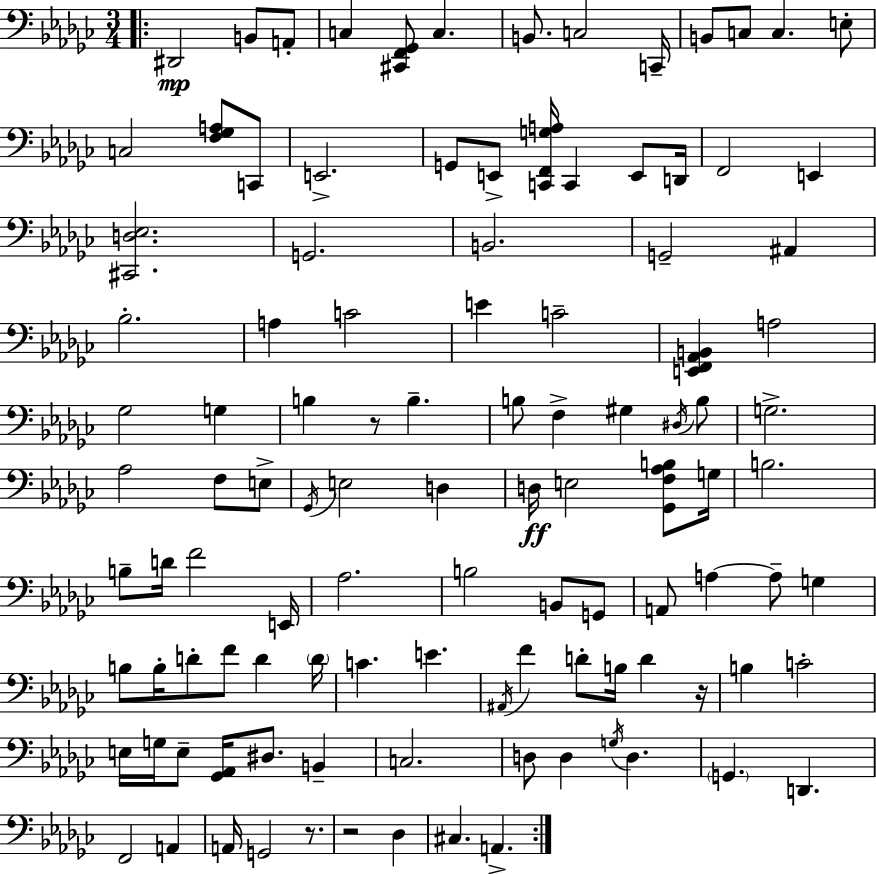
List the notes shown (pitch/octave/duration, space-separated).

D#2/h B2/e A2/e C3/q [C#2,F2,Gb2]/e C3/q. B2/e. C3/h C2/s B2/e C3/e C3/q. E3/e C3/h [F3,Gb3,A3]/e C2/e E2/h. G2/e E2/e [C2,F2,G3,A3]/s C2/q E2/e D2/s F2/h E2/q [C#2,D3,Eb3]/h. G2/h. B2/h. G2/h A#2/q Bb3/h. A3/q C4/h E4/q C4/h [E2,F2,Ab2,B2]/q A3/h Gb3/h G3/q B3/q R/e B3/q. B3/e F3/q G#3/q {D#3/s} B3/e G3/h. Ab3/h F3/e E3/e {Gb2/s} E3/h D3/q D3/s E3/h [Gb2,F3,Ab3,B3]/e G3/s B3/h. B3/e D4/s F4/h E2/s Ab3/h. B3/h B2/e G2/e A2/e A3/q A3/e G3/q B3/e B3/s D4/e F4/e D4/q D4/s C4/q. E4/q. {A#2/s} F4/q D4/e B3/s D4/q R/s B3/q C4/h E3/s G3/s E3/e [Gb2,Ab2]/s D#3/e. B2/q C3/h. D3/e D3/q {G3/s} D3/q. G2/q. D2/q. F2/h A2/q A2/s G2/h R/e. R/h Db3/q C#3/q. A2/q.